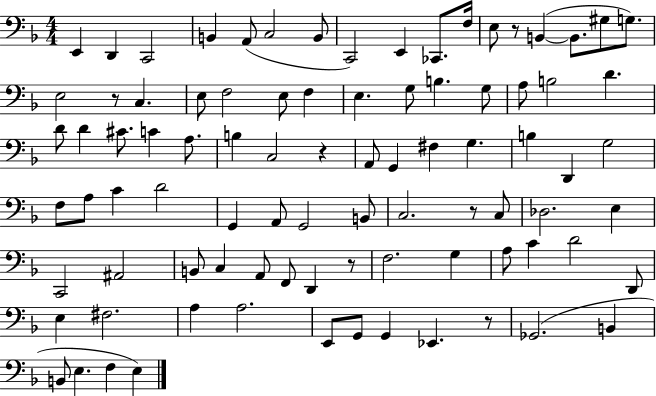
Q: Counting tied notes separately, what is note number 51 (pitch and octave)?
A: B2